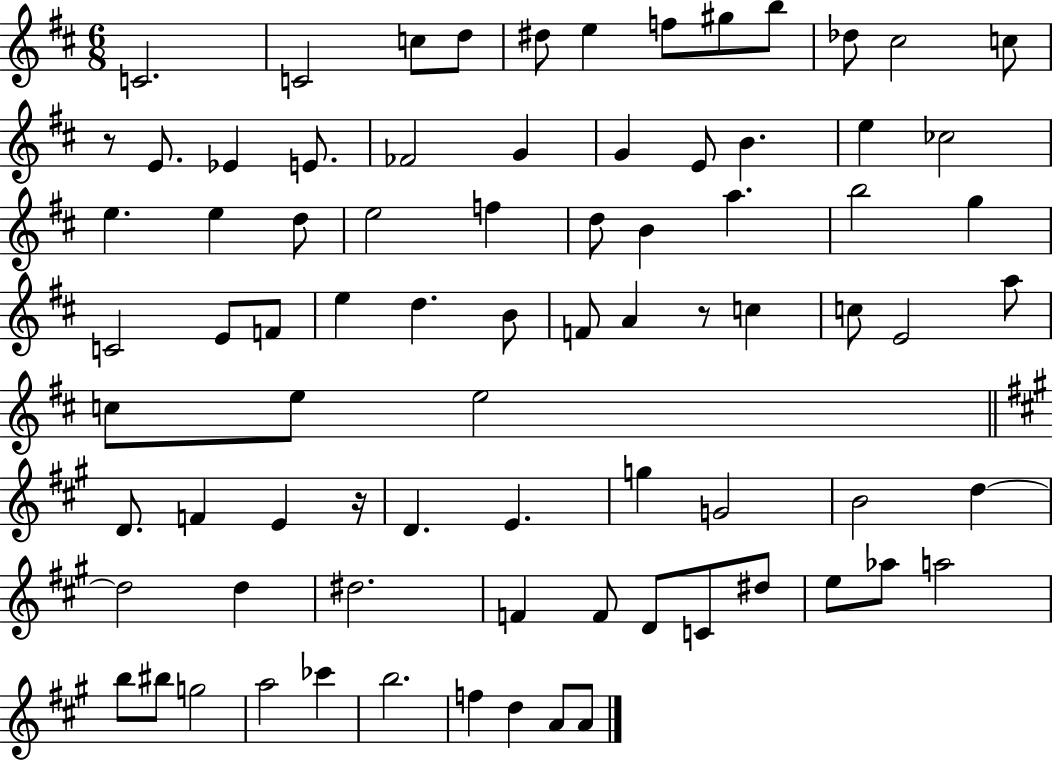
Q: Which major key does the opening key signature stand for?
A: D major